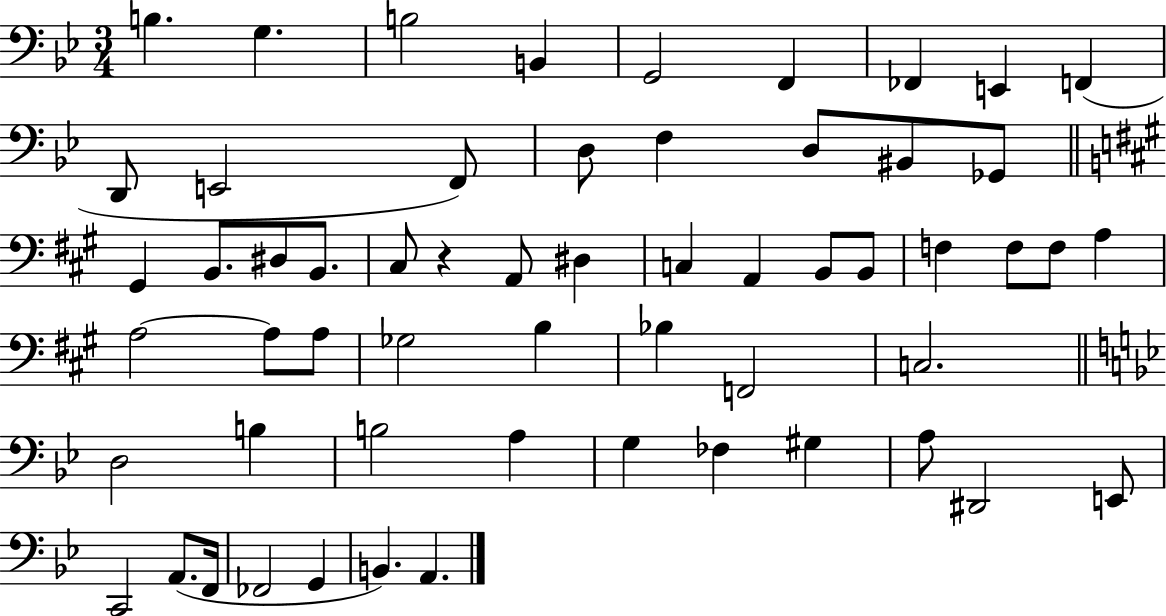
X:1
T:
M:3/4
L:1/8
K:Bb clef=bass
=B,3 G,3 | =B,4 =B,,2 | G,,4 F,,2 | _F,,2 =E,,2 (=F,,2 |
D,, =E,,4 F,,) | D, F,2 D, ^B,, _G,, ||
K:A clef=bass
G,,2 B,,3/2 ^D, B,,3/2 | C, z2 A,, ^D,2 | =C,2 A,,2 B,, B,, | =F,2 =F, =F, A,2 |
A,4- A, A, | _G,4 B,2 | _B,2 =F,,4 | =C,6 ||
K:Bb clef=bass
D,4 =B,2 | =B,4 A,2 | G,2 _F,2 ^G,2 | A, ^D,,4 =E,, |
C,,4 (A,,3/2 F,,/2 | _F,,4 G,,2 | =B,,3) A,,3 |]